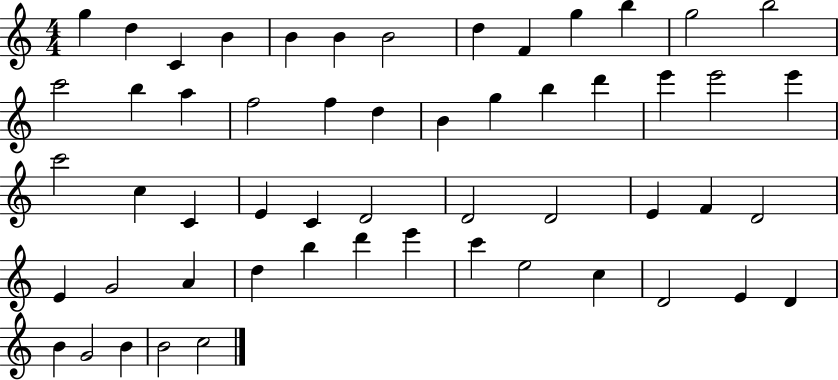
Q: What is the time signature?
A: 4/4